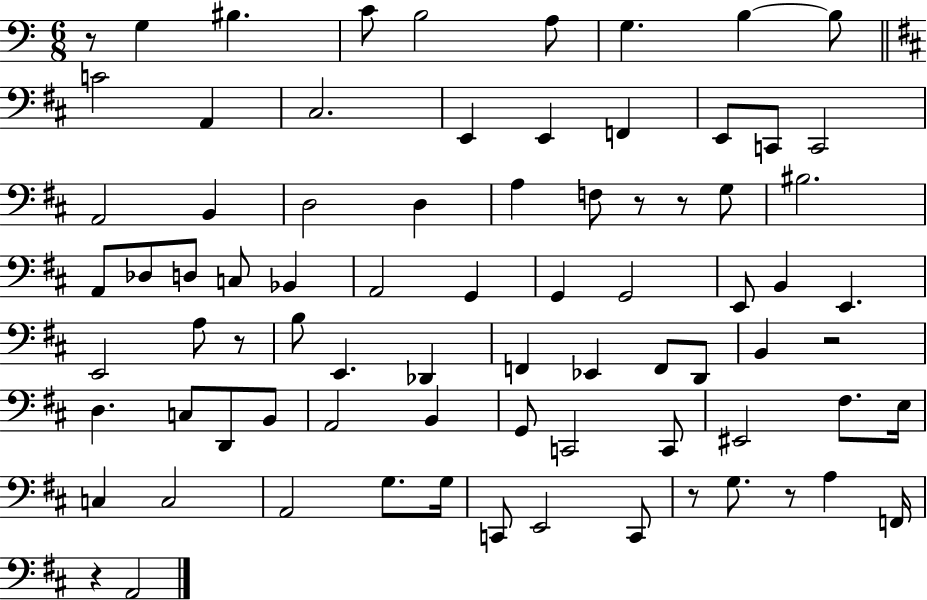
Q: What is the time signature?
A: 6/8